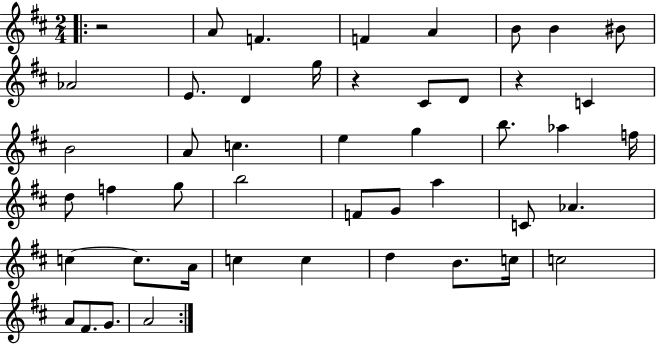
{
  \clef treble
  \numericTimeSignature
  \time 2/4
  \key d \major
  \repeat volta 2 { \bar ".|:" r2 | a'8 f'4. | f'4 a'4 | b'8 b'4 bis'8 | \break aes'2 | e'8. d'4 g''16 | r4 cis'8 d'8 | r4 c'4 | \break b'2 | a'8 c''4. | e''4 g''4 | b''8. aes''4 f''16 | \break d''8 f''4 g''8 | b''2 | f'8 g'8 a''4 | c'8 aes'4. | \break c''4~ c''8. a'16 | c''4 c''4 | d''4 b'8. c''16 | c''2 | \break a'8 fis'8. g'8. | a'2 | }
}